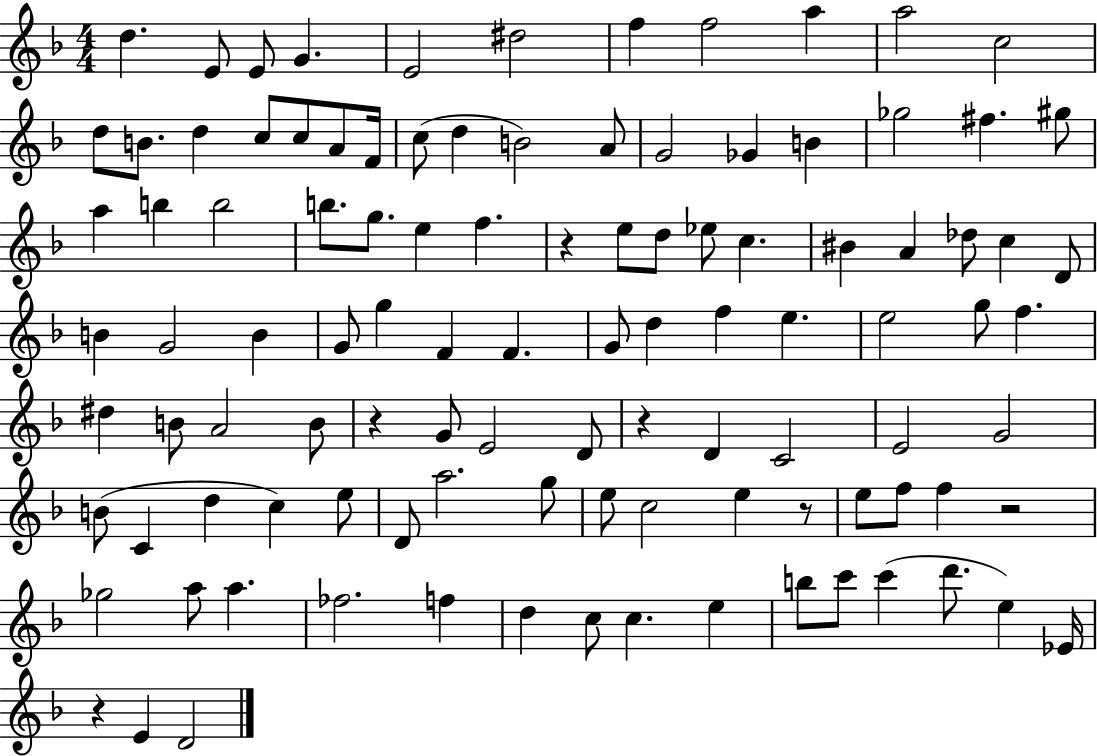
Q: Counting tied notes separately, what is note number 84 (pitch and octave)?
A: Gb5